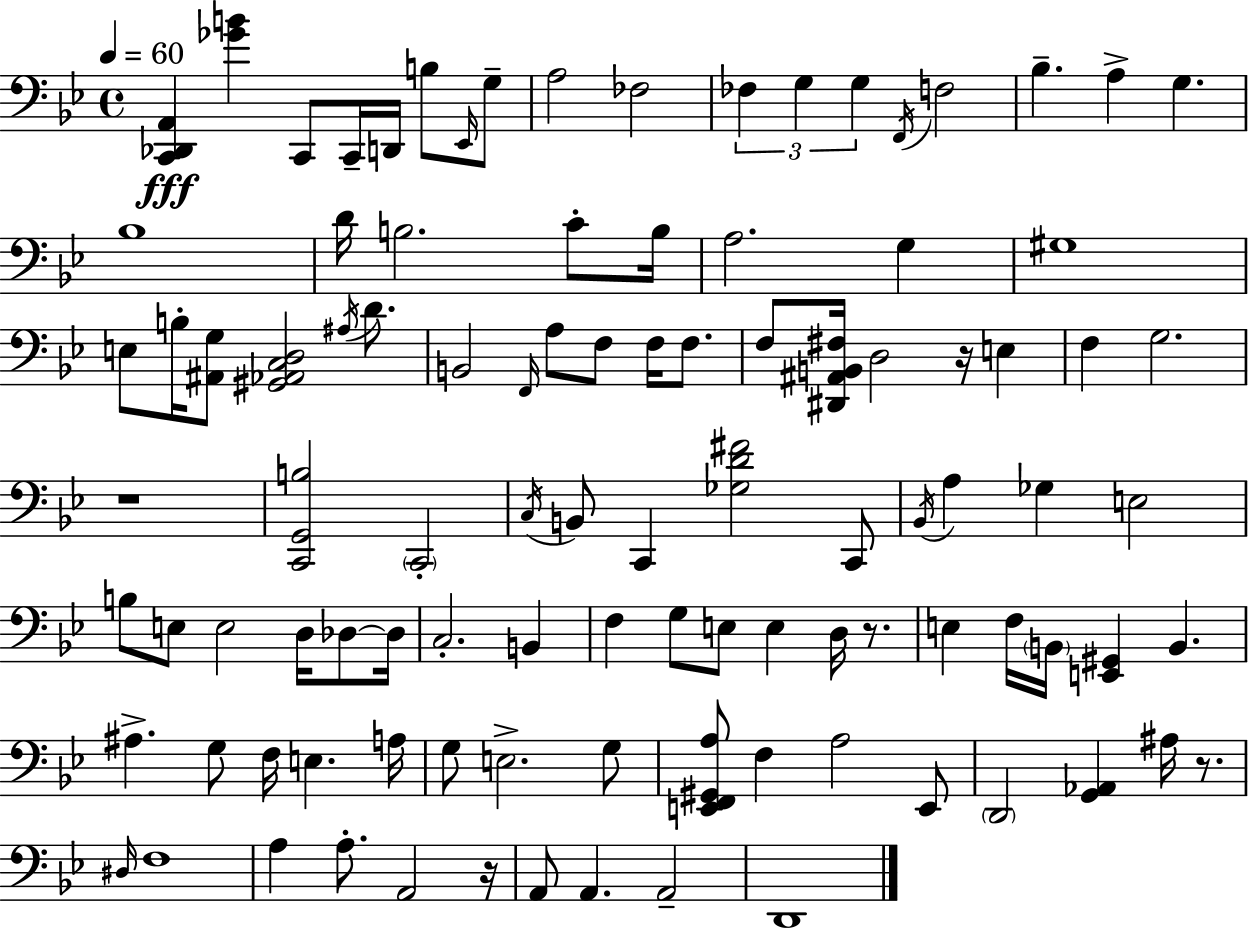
{
  \clef bass
  \time 4/4
  \defaultTimeSignature
  \key bes \major
  \tempo 4 = 60
  <c, des, a,>4\fff <ges' b'>4 c,8 c,16-- d,16 b8 \grace { ees,16 } g8-- | a2 fes2 | \tuplet 3/2 { fes4 g4 g4 } \acciaccatura { f,16 } f2 | bes4.-- a4-> g4. | \break bes1 | d'16 b2. c'8-. b16 | a2. g4 | gis1 | \break e8 b16-. <ais, g>8 <gis, aes, c d>2 \acciaccatura { ais16 } d'8. | b,2 \grace { f,16 } a8 f8 f16 f8. | f8 <dis, ais, b, fis>16 d2 r16 e4 | f4 g2. | \break r1 | <c, g, b>2 \parenthesize c,2-. | \acciaccatura { c16 } b,8 c,4 <ges d' fis'>2 c,8 | \acciaccatura { bes,16 } a4 ges4 e2 | \break b8 e8 e2 d16 des8~ des16 | c2.-. b,4 | f4 g8 e8 e4 d16 r8. | e4 f16 \parenthesize b,16 <e, gis,>4 b,4. | \break ais4.-> g8 f16 e4. a16 | g8 e2.-> g8 | <e, f, gis, a>8 f4 a2 e,8 | \parenthesize d,2 <g, aes,>4 ais16 r8. | \break \grace { dis16 } f1 | a4 a8.-. a,2 r16 | a,8 a,4. a,2-- | d,1 | \break \bar "|."
}